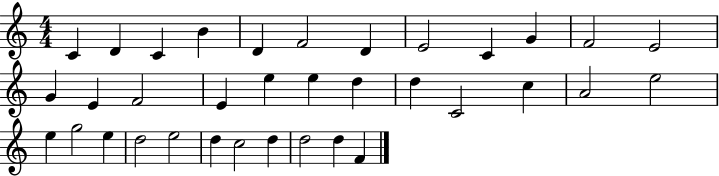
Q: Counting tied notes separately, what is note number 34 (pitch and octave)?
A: D5